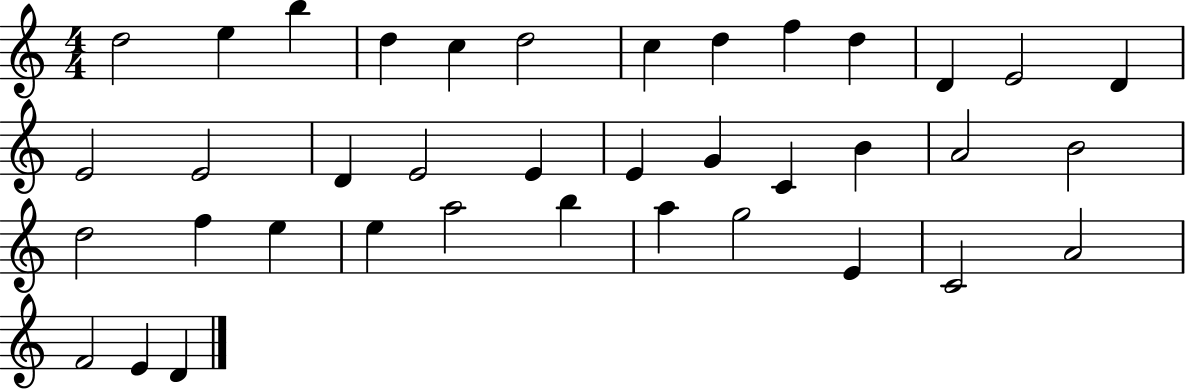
D5/h E5/q B5/q D5/q C5/q D5/h C5/q D5/q F5/q D5/q D4/q E4/h D4/q E4/h E4/h D4/q E4/h E4/q E4/q G4/q C4/q B4/q A4/h B4/h D5/h F5/q E5/q E5/q A5/h B5/q A5/q G5/h E4/q C4/h A4/h F4/h E4/q D4/q